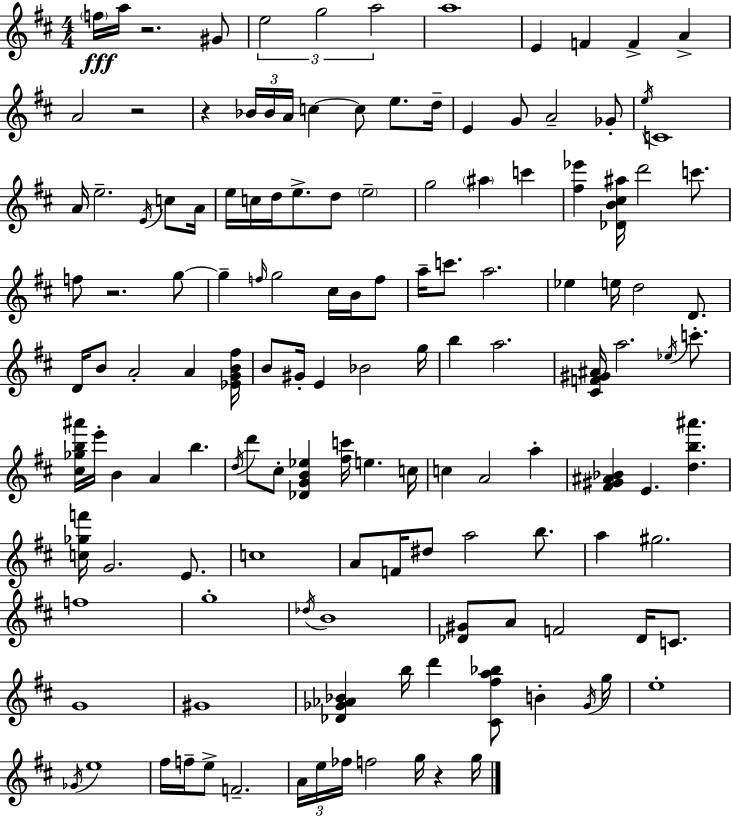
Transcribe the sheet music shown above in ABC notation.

X:1
T:
M:4/4
L:1/8
K:D
!fff!=f/2 a/2 z6 ^G | (3e4 g4 a4 | a8 | E2 =F2 !accent!=F2 !accent!A2 |
A4 z4 | z2 (3_B/2 _B/2 A/2 =c2- =c e3/2 !tenuto!d/2 | E2 G !tenuto!A4 ._G | {/e/2} =C8 |
A/2 !tenuto!e6 {/E/2} =c A/2 | e/2 =c/2 d/2 !accent!e3/2 d !tenuto!e4 | g4 ^a2 =c'2 | [f_e']2 [_DBc^a]/2 =d'4 =c'3/2 |
=f z6 g- | !tenuto!g2 {=f/2} g4 c/2 B/2 =f | !tenuto!a/2 =c'3/2 a6 | _e2 =e/2 d4 D3/2 |
D/2 B .A4 A2 [_EGBf]/2 | B .^G/2 E2 _B4 =g/2 | b2 a6 | [C=F^G^A]/2 =a6 {/_e/2} .=c'3/2 |
[c_gb^a']/2 .e'/2 B2 =A2 b3 | {/d/2} d' .c [_DGB_e]2 [f=c']/2 =e3 =c/2 | =c2 A4 .a2 | [F^G^A_B]2 E3 [d=b^a']3 |
[=c_g=f']/2 =G6 E3/2 | =c8 | A =F/2 ^d a4 b3/2 | a2 ^g6 |
=f8 | .g8 | {/_d/2} B8 | [_D^G] A =F4 _D/2 =C3/2 |
G8 | ^G8 | [_D_G_A_B]2 =b/2 =d'2 [Cf=a_b] .=B2 {/_G/2} =g/2 | .e8 |
{/_G/2} e8 | f/2 !tenuto!=f/2 !accent!e !tenuto!=F6 | (3A/2 e/2 _f/2 =f4 g/2 z2 g/2 |]